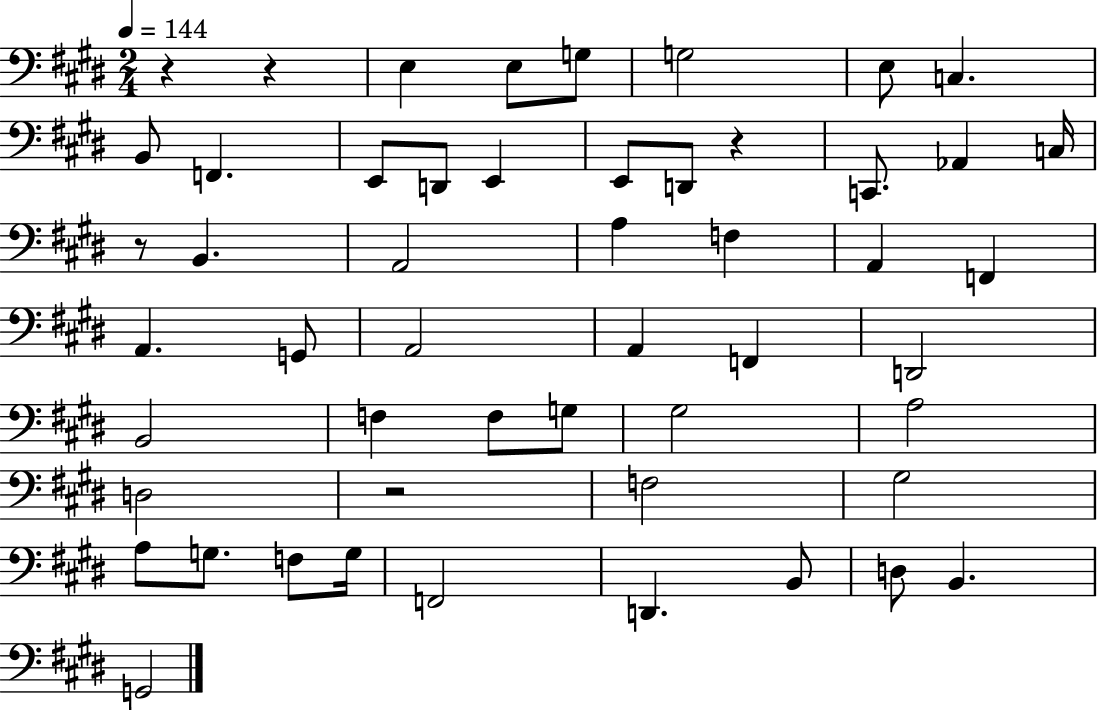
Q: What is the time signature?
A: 2/4